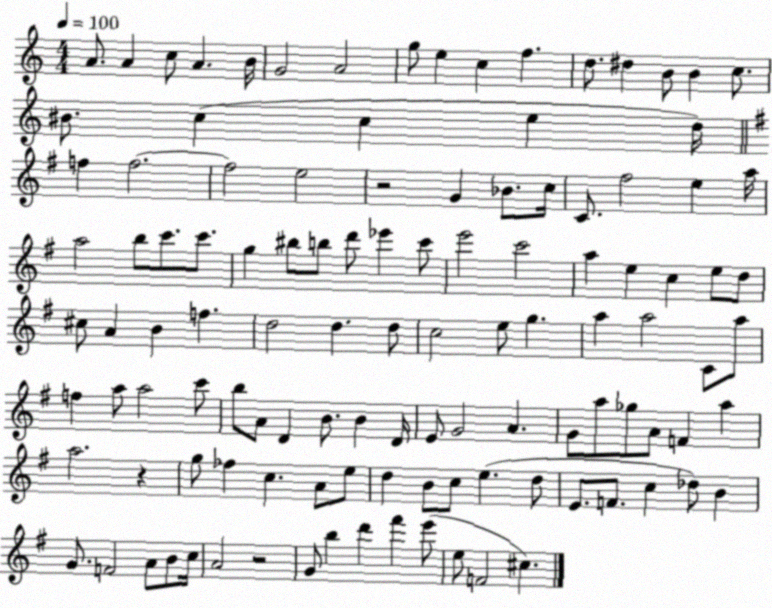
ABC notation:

X:1
T:
M:4/4
L:1/8
Q:1/4=100
K:C
A3/2 A2 c A3 B/2 | G4 A4 | g e2 c2 f3 | d3/2 ^d2 B B2 c3/2 |
^B3/2 (c2 c2 e2 d/2) ||
K:Em
=f2 =f6- | =f4 e4 | z4 G2 _B3/2 c/2 | C3/2 f4 e2 a/2 |
a4 b c'3/2 c'3/2 | g2 ^b =b d' _e'2 c' | e'4 c'4 | a2 e2 c2 e d |
^c A2 B2 =f3 | d4 d3 d | c4 e g3 | a2 a4 C a |
=f2 a a4 c' | b A D2 B3/2 B2 D/2 | E G4 A3 | G a _g A =F2 a2 |
a6 z2 | g _f2 c3 A e | d2 B c (e3 d | E3/2 =F3/2 c2 _d) B2 |
G3/2 =F4 A B c/2 | A4 z4 | G b2 d'2 f'2 (e' | e =F4 ^c3) |]